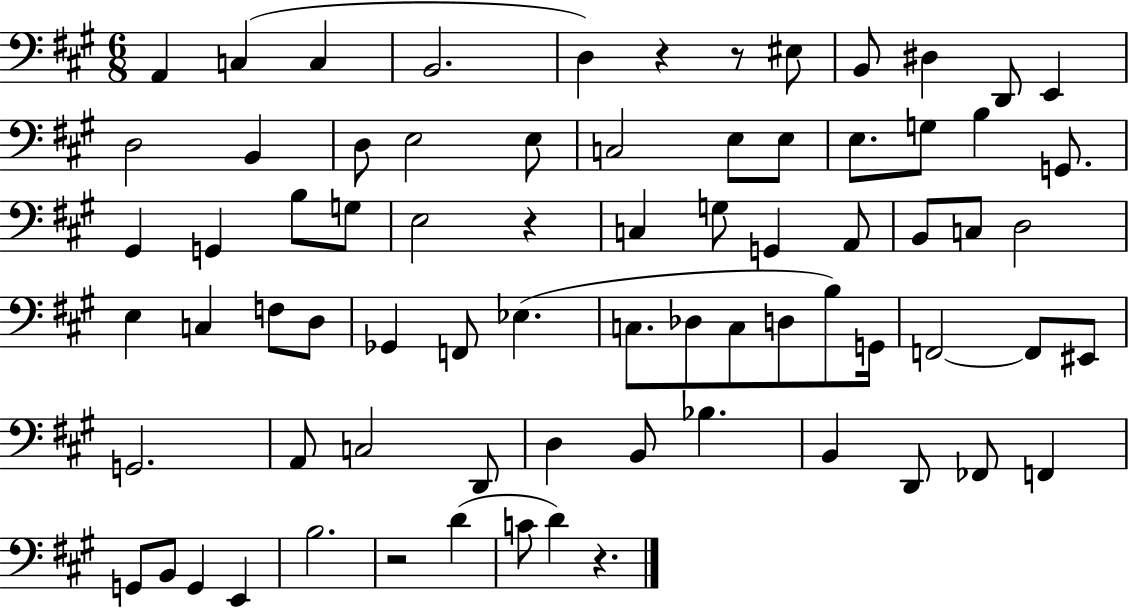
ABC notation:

X:1
T:
M:6/8
L:1/8
K:A clef=bass
A,,2 (=C,2 =C,2 | B,,6 | D,2) z2 z ^E, | B,, ^D,2 =D,, E,,2 |
D,4 B,,2 | D, E,4 E, | =C,4 E, E, | E,3/2 =G, B,2 =G,,3/2 |
G,,2 =G,,2 B, =G, | E,4 z2 | =C,2 =G, =G,,2 A,, | B,, =C, D,4 |
E,2 =C,2 =F, D, | _G,,2 =F,, (_E,3 | =C,3/2 _D, =C, =D, B,) =G,,/2 | =F,,4- =F,, ^E,, |
=G,,6 | A,, =C,4 D,, | D,2 B,, _B,3 | B,,2 D,, _F,, =F,,2 |
=G,, B,, =G,,2 E,,2 | B,6 | z4 (D2 | =C D2) z3 |]